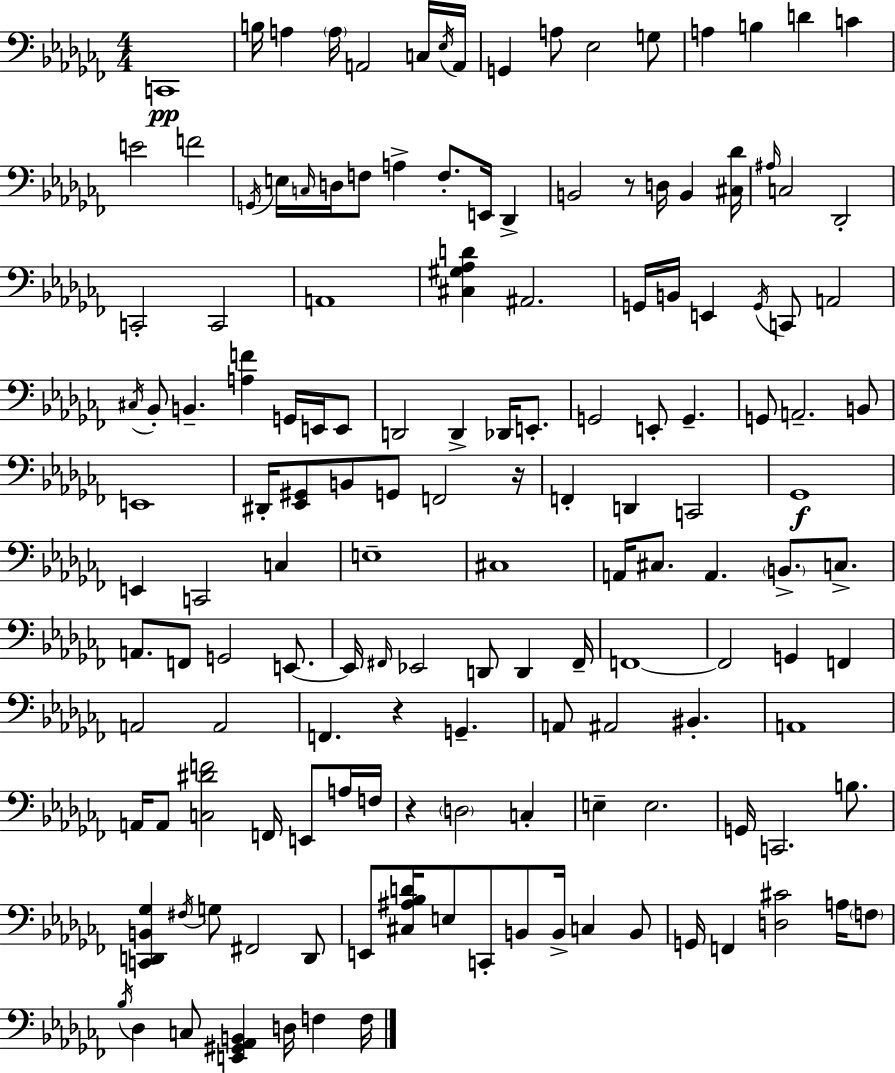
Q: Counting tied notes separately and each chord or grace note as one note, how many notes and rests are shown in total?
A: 147